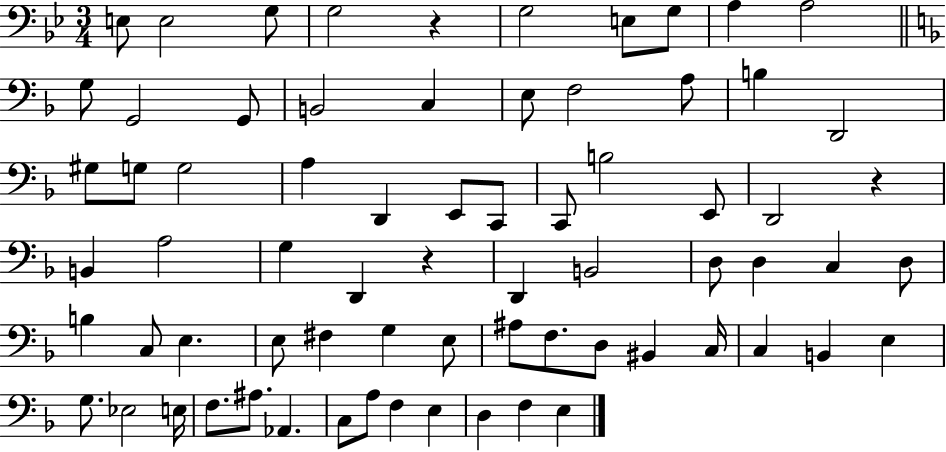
X:1
T:
M:3/4
L:1/8
K:Bb clef=bass
=E, =E,4 G, | G,4 z2 | G,4 =E, G, | A,2 A,4 ||
K:Dm clef=bass
G, G,,4 G,, | =B,,4 C,2 | E, F,4 A, | =B,2 D,,4 |
^G, =G, =G,4 | A,2 D,,2 E,, C,, | C,, =B,4 E,, | D,,4 z2 |
=B,,2 A,4 | G,2 D,,2 z2 | D,,2 =B,,4 | D, D,2 C,2 D, |
=B,2 C, E,3 | E, ^F,2 G,2 E, | ^A, F,3/2 D, ^B,,2 C,/2 | C,2 =B,,2 E,2 |
G,3/2 _E,4 =E,/2 | F,3/2 ^A,3/2 _A,,3 | C, A, F,2 E,2 | D,2 F,2 E,2 |]